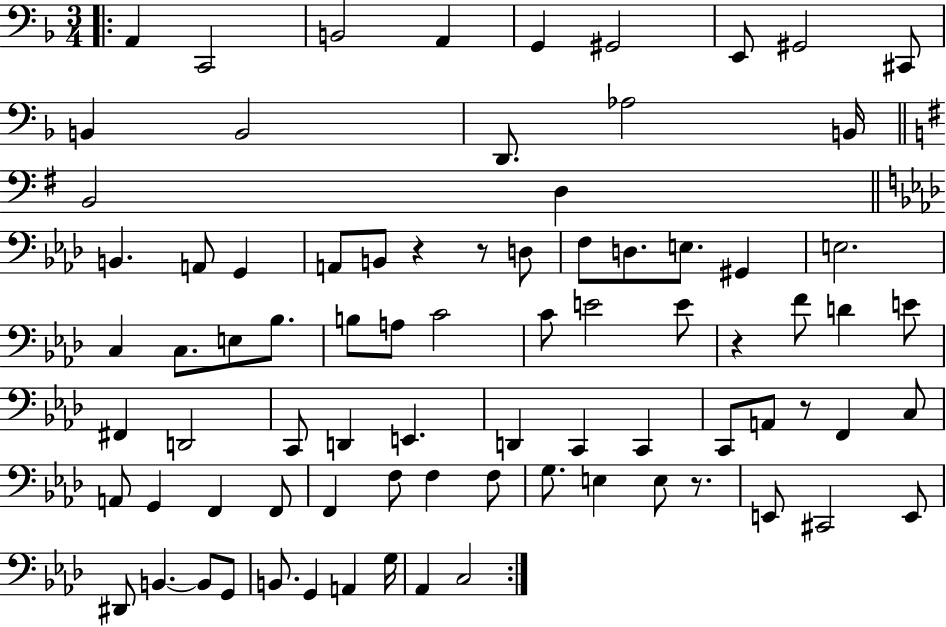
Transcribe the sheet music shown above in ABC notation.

X:1
T:
M:3/4
L:1/8
K:F clef=bass
|: A,,2 C,,4 | =B,,4 A,,2 | G,,2 ^G,,4 | E,, ^G,,4 ^C,, |
=B,,2 =B,,4 | D,,3/2 _A,4 =B,,/2 ||
K:Em clef=bass
B,,4 D,2 ||
K:Fm clef=bass
=B,,3 =A,, G,,2 | =A,, =B,, z2 z =D, | F, =D,3/2 =E,3/2 ^G,,2 | =E,6 |
C,2 C,3/2 =E, B,3/2 | =B, =A, C4 | C =E4 =E | z2 F =D2 =E |
^F,,2 =D,,4 | C,, =D,,2 =E,,3 | =D,,2 C,,2 C,,2 | C,, =A,, z F,,2 C, |
=A,, G,,2 F,,2 F,, | F,,2 F, F,2 F, | G,3/2 =E,2 =E, z3/2 | =E,, ^C,,4 =E,, |
^D,, =B,,3- =B,, G,, | =B,,3/2 G,,2 =A,,2 G,/2 | A,,2 C,4 :|